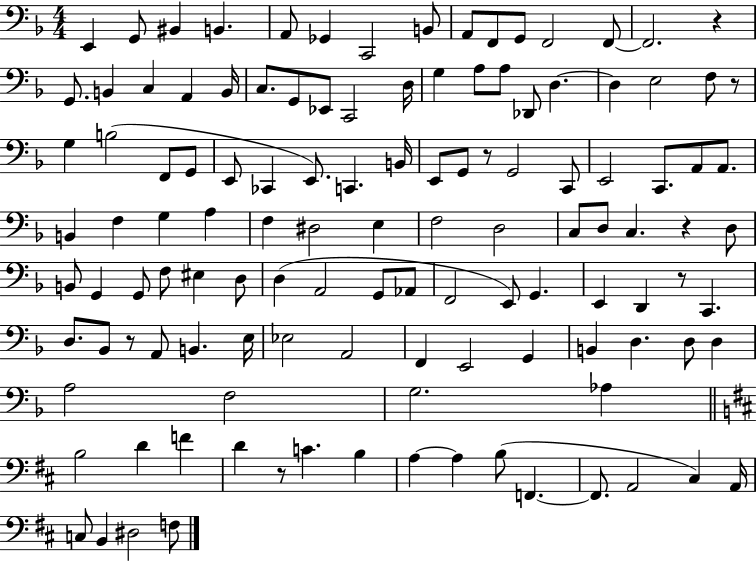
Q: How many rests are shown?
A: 7